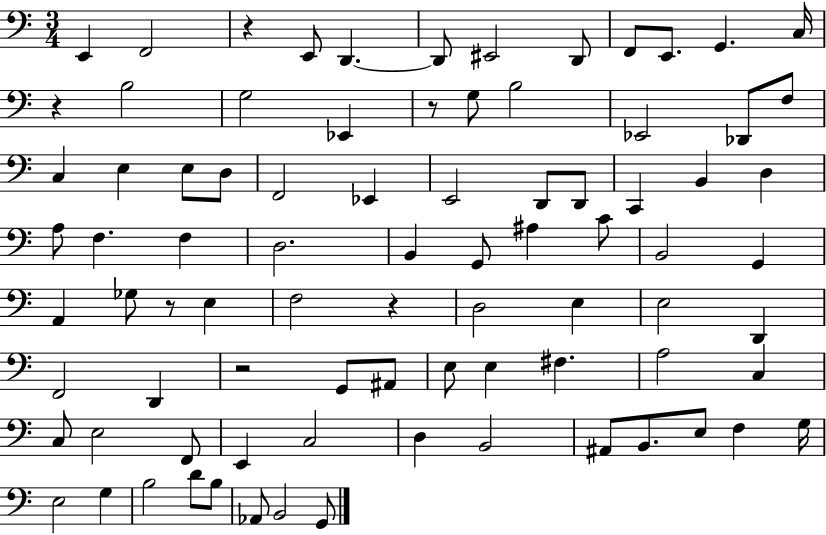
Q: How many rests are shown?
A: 6